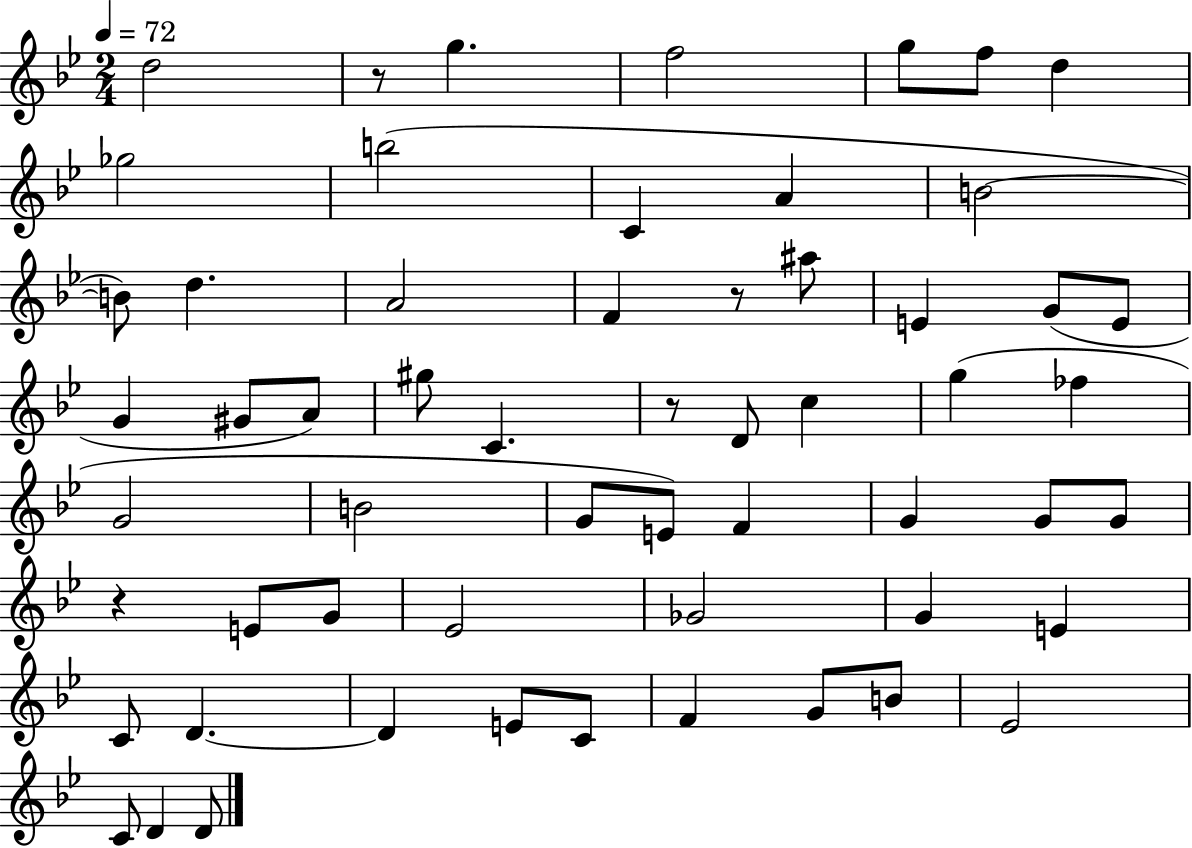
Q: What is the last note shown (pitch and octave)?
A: D4